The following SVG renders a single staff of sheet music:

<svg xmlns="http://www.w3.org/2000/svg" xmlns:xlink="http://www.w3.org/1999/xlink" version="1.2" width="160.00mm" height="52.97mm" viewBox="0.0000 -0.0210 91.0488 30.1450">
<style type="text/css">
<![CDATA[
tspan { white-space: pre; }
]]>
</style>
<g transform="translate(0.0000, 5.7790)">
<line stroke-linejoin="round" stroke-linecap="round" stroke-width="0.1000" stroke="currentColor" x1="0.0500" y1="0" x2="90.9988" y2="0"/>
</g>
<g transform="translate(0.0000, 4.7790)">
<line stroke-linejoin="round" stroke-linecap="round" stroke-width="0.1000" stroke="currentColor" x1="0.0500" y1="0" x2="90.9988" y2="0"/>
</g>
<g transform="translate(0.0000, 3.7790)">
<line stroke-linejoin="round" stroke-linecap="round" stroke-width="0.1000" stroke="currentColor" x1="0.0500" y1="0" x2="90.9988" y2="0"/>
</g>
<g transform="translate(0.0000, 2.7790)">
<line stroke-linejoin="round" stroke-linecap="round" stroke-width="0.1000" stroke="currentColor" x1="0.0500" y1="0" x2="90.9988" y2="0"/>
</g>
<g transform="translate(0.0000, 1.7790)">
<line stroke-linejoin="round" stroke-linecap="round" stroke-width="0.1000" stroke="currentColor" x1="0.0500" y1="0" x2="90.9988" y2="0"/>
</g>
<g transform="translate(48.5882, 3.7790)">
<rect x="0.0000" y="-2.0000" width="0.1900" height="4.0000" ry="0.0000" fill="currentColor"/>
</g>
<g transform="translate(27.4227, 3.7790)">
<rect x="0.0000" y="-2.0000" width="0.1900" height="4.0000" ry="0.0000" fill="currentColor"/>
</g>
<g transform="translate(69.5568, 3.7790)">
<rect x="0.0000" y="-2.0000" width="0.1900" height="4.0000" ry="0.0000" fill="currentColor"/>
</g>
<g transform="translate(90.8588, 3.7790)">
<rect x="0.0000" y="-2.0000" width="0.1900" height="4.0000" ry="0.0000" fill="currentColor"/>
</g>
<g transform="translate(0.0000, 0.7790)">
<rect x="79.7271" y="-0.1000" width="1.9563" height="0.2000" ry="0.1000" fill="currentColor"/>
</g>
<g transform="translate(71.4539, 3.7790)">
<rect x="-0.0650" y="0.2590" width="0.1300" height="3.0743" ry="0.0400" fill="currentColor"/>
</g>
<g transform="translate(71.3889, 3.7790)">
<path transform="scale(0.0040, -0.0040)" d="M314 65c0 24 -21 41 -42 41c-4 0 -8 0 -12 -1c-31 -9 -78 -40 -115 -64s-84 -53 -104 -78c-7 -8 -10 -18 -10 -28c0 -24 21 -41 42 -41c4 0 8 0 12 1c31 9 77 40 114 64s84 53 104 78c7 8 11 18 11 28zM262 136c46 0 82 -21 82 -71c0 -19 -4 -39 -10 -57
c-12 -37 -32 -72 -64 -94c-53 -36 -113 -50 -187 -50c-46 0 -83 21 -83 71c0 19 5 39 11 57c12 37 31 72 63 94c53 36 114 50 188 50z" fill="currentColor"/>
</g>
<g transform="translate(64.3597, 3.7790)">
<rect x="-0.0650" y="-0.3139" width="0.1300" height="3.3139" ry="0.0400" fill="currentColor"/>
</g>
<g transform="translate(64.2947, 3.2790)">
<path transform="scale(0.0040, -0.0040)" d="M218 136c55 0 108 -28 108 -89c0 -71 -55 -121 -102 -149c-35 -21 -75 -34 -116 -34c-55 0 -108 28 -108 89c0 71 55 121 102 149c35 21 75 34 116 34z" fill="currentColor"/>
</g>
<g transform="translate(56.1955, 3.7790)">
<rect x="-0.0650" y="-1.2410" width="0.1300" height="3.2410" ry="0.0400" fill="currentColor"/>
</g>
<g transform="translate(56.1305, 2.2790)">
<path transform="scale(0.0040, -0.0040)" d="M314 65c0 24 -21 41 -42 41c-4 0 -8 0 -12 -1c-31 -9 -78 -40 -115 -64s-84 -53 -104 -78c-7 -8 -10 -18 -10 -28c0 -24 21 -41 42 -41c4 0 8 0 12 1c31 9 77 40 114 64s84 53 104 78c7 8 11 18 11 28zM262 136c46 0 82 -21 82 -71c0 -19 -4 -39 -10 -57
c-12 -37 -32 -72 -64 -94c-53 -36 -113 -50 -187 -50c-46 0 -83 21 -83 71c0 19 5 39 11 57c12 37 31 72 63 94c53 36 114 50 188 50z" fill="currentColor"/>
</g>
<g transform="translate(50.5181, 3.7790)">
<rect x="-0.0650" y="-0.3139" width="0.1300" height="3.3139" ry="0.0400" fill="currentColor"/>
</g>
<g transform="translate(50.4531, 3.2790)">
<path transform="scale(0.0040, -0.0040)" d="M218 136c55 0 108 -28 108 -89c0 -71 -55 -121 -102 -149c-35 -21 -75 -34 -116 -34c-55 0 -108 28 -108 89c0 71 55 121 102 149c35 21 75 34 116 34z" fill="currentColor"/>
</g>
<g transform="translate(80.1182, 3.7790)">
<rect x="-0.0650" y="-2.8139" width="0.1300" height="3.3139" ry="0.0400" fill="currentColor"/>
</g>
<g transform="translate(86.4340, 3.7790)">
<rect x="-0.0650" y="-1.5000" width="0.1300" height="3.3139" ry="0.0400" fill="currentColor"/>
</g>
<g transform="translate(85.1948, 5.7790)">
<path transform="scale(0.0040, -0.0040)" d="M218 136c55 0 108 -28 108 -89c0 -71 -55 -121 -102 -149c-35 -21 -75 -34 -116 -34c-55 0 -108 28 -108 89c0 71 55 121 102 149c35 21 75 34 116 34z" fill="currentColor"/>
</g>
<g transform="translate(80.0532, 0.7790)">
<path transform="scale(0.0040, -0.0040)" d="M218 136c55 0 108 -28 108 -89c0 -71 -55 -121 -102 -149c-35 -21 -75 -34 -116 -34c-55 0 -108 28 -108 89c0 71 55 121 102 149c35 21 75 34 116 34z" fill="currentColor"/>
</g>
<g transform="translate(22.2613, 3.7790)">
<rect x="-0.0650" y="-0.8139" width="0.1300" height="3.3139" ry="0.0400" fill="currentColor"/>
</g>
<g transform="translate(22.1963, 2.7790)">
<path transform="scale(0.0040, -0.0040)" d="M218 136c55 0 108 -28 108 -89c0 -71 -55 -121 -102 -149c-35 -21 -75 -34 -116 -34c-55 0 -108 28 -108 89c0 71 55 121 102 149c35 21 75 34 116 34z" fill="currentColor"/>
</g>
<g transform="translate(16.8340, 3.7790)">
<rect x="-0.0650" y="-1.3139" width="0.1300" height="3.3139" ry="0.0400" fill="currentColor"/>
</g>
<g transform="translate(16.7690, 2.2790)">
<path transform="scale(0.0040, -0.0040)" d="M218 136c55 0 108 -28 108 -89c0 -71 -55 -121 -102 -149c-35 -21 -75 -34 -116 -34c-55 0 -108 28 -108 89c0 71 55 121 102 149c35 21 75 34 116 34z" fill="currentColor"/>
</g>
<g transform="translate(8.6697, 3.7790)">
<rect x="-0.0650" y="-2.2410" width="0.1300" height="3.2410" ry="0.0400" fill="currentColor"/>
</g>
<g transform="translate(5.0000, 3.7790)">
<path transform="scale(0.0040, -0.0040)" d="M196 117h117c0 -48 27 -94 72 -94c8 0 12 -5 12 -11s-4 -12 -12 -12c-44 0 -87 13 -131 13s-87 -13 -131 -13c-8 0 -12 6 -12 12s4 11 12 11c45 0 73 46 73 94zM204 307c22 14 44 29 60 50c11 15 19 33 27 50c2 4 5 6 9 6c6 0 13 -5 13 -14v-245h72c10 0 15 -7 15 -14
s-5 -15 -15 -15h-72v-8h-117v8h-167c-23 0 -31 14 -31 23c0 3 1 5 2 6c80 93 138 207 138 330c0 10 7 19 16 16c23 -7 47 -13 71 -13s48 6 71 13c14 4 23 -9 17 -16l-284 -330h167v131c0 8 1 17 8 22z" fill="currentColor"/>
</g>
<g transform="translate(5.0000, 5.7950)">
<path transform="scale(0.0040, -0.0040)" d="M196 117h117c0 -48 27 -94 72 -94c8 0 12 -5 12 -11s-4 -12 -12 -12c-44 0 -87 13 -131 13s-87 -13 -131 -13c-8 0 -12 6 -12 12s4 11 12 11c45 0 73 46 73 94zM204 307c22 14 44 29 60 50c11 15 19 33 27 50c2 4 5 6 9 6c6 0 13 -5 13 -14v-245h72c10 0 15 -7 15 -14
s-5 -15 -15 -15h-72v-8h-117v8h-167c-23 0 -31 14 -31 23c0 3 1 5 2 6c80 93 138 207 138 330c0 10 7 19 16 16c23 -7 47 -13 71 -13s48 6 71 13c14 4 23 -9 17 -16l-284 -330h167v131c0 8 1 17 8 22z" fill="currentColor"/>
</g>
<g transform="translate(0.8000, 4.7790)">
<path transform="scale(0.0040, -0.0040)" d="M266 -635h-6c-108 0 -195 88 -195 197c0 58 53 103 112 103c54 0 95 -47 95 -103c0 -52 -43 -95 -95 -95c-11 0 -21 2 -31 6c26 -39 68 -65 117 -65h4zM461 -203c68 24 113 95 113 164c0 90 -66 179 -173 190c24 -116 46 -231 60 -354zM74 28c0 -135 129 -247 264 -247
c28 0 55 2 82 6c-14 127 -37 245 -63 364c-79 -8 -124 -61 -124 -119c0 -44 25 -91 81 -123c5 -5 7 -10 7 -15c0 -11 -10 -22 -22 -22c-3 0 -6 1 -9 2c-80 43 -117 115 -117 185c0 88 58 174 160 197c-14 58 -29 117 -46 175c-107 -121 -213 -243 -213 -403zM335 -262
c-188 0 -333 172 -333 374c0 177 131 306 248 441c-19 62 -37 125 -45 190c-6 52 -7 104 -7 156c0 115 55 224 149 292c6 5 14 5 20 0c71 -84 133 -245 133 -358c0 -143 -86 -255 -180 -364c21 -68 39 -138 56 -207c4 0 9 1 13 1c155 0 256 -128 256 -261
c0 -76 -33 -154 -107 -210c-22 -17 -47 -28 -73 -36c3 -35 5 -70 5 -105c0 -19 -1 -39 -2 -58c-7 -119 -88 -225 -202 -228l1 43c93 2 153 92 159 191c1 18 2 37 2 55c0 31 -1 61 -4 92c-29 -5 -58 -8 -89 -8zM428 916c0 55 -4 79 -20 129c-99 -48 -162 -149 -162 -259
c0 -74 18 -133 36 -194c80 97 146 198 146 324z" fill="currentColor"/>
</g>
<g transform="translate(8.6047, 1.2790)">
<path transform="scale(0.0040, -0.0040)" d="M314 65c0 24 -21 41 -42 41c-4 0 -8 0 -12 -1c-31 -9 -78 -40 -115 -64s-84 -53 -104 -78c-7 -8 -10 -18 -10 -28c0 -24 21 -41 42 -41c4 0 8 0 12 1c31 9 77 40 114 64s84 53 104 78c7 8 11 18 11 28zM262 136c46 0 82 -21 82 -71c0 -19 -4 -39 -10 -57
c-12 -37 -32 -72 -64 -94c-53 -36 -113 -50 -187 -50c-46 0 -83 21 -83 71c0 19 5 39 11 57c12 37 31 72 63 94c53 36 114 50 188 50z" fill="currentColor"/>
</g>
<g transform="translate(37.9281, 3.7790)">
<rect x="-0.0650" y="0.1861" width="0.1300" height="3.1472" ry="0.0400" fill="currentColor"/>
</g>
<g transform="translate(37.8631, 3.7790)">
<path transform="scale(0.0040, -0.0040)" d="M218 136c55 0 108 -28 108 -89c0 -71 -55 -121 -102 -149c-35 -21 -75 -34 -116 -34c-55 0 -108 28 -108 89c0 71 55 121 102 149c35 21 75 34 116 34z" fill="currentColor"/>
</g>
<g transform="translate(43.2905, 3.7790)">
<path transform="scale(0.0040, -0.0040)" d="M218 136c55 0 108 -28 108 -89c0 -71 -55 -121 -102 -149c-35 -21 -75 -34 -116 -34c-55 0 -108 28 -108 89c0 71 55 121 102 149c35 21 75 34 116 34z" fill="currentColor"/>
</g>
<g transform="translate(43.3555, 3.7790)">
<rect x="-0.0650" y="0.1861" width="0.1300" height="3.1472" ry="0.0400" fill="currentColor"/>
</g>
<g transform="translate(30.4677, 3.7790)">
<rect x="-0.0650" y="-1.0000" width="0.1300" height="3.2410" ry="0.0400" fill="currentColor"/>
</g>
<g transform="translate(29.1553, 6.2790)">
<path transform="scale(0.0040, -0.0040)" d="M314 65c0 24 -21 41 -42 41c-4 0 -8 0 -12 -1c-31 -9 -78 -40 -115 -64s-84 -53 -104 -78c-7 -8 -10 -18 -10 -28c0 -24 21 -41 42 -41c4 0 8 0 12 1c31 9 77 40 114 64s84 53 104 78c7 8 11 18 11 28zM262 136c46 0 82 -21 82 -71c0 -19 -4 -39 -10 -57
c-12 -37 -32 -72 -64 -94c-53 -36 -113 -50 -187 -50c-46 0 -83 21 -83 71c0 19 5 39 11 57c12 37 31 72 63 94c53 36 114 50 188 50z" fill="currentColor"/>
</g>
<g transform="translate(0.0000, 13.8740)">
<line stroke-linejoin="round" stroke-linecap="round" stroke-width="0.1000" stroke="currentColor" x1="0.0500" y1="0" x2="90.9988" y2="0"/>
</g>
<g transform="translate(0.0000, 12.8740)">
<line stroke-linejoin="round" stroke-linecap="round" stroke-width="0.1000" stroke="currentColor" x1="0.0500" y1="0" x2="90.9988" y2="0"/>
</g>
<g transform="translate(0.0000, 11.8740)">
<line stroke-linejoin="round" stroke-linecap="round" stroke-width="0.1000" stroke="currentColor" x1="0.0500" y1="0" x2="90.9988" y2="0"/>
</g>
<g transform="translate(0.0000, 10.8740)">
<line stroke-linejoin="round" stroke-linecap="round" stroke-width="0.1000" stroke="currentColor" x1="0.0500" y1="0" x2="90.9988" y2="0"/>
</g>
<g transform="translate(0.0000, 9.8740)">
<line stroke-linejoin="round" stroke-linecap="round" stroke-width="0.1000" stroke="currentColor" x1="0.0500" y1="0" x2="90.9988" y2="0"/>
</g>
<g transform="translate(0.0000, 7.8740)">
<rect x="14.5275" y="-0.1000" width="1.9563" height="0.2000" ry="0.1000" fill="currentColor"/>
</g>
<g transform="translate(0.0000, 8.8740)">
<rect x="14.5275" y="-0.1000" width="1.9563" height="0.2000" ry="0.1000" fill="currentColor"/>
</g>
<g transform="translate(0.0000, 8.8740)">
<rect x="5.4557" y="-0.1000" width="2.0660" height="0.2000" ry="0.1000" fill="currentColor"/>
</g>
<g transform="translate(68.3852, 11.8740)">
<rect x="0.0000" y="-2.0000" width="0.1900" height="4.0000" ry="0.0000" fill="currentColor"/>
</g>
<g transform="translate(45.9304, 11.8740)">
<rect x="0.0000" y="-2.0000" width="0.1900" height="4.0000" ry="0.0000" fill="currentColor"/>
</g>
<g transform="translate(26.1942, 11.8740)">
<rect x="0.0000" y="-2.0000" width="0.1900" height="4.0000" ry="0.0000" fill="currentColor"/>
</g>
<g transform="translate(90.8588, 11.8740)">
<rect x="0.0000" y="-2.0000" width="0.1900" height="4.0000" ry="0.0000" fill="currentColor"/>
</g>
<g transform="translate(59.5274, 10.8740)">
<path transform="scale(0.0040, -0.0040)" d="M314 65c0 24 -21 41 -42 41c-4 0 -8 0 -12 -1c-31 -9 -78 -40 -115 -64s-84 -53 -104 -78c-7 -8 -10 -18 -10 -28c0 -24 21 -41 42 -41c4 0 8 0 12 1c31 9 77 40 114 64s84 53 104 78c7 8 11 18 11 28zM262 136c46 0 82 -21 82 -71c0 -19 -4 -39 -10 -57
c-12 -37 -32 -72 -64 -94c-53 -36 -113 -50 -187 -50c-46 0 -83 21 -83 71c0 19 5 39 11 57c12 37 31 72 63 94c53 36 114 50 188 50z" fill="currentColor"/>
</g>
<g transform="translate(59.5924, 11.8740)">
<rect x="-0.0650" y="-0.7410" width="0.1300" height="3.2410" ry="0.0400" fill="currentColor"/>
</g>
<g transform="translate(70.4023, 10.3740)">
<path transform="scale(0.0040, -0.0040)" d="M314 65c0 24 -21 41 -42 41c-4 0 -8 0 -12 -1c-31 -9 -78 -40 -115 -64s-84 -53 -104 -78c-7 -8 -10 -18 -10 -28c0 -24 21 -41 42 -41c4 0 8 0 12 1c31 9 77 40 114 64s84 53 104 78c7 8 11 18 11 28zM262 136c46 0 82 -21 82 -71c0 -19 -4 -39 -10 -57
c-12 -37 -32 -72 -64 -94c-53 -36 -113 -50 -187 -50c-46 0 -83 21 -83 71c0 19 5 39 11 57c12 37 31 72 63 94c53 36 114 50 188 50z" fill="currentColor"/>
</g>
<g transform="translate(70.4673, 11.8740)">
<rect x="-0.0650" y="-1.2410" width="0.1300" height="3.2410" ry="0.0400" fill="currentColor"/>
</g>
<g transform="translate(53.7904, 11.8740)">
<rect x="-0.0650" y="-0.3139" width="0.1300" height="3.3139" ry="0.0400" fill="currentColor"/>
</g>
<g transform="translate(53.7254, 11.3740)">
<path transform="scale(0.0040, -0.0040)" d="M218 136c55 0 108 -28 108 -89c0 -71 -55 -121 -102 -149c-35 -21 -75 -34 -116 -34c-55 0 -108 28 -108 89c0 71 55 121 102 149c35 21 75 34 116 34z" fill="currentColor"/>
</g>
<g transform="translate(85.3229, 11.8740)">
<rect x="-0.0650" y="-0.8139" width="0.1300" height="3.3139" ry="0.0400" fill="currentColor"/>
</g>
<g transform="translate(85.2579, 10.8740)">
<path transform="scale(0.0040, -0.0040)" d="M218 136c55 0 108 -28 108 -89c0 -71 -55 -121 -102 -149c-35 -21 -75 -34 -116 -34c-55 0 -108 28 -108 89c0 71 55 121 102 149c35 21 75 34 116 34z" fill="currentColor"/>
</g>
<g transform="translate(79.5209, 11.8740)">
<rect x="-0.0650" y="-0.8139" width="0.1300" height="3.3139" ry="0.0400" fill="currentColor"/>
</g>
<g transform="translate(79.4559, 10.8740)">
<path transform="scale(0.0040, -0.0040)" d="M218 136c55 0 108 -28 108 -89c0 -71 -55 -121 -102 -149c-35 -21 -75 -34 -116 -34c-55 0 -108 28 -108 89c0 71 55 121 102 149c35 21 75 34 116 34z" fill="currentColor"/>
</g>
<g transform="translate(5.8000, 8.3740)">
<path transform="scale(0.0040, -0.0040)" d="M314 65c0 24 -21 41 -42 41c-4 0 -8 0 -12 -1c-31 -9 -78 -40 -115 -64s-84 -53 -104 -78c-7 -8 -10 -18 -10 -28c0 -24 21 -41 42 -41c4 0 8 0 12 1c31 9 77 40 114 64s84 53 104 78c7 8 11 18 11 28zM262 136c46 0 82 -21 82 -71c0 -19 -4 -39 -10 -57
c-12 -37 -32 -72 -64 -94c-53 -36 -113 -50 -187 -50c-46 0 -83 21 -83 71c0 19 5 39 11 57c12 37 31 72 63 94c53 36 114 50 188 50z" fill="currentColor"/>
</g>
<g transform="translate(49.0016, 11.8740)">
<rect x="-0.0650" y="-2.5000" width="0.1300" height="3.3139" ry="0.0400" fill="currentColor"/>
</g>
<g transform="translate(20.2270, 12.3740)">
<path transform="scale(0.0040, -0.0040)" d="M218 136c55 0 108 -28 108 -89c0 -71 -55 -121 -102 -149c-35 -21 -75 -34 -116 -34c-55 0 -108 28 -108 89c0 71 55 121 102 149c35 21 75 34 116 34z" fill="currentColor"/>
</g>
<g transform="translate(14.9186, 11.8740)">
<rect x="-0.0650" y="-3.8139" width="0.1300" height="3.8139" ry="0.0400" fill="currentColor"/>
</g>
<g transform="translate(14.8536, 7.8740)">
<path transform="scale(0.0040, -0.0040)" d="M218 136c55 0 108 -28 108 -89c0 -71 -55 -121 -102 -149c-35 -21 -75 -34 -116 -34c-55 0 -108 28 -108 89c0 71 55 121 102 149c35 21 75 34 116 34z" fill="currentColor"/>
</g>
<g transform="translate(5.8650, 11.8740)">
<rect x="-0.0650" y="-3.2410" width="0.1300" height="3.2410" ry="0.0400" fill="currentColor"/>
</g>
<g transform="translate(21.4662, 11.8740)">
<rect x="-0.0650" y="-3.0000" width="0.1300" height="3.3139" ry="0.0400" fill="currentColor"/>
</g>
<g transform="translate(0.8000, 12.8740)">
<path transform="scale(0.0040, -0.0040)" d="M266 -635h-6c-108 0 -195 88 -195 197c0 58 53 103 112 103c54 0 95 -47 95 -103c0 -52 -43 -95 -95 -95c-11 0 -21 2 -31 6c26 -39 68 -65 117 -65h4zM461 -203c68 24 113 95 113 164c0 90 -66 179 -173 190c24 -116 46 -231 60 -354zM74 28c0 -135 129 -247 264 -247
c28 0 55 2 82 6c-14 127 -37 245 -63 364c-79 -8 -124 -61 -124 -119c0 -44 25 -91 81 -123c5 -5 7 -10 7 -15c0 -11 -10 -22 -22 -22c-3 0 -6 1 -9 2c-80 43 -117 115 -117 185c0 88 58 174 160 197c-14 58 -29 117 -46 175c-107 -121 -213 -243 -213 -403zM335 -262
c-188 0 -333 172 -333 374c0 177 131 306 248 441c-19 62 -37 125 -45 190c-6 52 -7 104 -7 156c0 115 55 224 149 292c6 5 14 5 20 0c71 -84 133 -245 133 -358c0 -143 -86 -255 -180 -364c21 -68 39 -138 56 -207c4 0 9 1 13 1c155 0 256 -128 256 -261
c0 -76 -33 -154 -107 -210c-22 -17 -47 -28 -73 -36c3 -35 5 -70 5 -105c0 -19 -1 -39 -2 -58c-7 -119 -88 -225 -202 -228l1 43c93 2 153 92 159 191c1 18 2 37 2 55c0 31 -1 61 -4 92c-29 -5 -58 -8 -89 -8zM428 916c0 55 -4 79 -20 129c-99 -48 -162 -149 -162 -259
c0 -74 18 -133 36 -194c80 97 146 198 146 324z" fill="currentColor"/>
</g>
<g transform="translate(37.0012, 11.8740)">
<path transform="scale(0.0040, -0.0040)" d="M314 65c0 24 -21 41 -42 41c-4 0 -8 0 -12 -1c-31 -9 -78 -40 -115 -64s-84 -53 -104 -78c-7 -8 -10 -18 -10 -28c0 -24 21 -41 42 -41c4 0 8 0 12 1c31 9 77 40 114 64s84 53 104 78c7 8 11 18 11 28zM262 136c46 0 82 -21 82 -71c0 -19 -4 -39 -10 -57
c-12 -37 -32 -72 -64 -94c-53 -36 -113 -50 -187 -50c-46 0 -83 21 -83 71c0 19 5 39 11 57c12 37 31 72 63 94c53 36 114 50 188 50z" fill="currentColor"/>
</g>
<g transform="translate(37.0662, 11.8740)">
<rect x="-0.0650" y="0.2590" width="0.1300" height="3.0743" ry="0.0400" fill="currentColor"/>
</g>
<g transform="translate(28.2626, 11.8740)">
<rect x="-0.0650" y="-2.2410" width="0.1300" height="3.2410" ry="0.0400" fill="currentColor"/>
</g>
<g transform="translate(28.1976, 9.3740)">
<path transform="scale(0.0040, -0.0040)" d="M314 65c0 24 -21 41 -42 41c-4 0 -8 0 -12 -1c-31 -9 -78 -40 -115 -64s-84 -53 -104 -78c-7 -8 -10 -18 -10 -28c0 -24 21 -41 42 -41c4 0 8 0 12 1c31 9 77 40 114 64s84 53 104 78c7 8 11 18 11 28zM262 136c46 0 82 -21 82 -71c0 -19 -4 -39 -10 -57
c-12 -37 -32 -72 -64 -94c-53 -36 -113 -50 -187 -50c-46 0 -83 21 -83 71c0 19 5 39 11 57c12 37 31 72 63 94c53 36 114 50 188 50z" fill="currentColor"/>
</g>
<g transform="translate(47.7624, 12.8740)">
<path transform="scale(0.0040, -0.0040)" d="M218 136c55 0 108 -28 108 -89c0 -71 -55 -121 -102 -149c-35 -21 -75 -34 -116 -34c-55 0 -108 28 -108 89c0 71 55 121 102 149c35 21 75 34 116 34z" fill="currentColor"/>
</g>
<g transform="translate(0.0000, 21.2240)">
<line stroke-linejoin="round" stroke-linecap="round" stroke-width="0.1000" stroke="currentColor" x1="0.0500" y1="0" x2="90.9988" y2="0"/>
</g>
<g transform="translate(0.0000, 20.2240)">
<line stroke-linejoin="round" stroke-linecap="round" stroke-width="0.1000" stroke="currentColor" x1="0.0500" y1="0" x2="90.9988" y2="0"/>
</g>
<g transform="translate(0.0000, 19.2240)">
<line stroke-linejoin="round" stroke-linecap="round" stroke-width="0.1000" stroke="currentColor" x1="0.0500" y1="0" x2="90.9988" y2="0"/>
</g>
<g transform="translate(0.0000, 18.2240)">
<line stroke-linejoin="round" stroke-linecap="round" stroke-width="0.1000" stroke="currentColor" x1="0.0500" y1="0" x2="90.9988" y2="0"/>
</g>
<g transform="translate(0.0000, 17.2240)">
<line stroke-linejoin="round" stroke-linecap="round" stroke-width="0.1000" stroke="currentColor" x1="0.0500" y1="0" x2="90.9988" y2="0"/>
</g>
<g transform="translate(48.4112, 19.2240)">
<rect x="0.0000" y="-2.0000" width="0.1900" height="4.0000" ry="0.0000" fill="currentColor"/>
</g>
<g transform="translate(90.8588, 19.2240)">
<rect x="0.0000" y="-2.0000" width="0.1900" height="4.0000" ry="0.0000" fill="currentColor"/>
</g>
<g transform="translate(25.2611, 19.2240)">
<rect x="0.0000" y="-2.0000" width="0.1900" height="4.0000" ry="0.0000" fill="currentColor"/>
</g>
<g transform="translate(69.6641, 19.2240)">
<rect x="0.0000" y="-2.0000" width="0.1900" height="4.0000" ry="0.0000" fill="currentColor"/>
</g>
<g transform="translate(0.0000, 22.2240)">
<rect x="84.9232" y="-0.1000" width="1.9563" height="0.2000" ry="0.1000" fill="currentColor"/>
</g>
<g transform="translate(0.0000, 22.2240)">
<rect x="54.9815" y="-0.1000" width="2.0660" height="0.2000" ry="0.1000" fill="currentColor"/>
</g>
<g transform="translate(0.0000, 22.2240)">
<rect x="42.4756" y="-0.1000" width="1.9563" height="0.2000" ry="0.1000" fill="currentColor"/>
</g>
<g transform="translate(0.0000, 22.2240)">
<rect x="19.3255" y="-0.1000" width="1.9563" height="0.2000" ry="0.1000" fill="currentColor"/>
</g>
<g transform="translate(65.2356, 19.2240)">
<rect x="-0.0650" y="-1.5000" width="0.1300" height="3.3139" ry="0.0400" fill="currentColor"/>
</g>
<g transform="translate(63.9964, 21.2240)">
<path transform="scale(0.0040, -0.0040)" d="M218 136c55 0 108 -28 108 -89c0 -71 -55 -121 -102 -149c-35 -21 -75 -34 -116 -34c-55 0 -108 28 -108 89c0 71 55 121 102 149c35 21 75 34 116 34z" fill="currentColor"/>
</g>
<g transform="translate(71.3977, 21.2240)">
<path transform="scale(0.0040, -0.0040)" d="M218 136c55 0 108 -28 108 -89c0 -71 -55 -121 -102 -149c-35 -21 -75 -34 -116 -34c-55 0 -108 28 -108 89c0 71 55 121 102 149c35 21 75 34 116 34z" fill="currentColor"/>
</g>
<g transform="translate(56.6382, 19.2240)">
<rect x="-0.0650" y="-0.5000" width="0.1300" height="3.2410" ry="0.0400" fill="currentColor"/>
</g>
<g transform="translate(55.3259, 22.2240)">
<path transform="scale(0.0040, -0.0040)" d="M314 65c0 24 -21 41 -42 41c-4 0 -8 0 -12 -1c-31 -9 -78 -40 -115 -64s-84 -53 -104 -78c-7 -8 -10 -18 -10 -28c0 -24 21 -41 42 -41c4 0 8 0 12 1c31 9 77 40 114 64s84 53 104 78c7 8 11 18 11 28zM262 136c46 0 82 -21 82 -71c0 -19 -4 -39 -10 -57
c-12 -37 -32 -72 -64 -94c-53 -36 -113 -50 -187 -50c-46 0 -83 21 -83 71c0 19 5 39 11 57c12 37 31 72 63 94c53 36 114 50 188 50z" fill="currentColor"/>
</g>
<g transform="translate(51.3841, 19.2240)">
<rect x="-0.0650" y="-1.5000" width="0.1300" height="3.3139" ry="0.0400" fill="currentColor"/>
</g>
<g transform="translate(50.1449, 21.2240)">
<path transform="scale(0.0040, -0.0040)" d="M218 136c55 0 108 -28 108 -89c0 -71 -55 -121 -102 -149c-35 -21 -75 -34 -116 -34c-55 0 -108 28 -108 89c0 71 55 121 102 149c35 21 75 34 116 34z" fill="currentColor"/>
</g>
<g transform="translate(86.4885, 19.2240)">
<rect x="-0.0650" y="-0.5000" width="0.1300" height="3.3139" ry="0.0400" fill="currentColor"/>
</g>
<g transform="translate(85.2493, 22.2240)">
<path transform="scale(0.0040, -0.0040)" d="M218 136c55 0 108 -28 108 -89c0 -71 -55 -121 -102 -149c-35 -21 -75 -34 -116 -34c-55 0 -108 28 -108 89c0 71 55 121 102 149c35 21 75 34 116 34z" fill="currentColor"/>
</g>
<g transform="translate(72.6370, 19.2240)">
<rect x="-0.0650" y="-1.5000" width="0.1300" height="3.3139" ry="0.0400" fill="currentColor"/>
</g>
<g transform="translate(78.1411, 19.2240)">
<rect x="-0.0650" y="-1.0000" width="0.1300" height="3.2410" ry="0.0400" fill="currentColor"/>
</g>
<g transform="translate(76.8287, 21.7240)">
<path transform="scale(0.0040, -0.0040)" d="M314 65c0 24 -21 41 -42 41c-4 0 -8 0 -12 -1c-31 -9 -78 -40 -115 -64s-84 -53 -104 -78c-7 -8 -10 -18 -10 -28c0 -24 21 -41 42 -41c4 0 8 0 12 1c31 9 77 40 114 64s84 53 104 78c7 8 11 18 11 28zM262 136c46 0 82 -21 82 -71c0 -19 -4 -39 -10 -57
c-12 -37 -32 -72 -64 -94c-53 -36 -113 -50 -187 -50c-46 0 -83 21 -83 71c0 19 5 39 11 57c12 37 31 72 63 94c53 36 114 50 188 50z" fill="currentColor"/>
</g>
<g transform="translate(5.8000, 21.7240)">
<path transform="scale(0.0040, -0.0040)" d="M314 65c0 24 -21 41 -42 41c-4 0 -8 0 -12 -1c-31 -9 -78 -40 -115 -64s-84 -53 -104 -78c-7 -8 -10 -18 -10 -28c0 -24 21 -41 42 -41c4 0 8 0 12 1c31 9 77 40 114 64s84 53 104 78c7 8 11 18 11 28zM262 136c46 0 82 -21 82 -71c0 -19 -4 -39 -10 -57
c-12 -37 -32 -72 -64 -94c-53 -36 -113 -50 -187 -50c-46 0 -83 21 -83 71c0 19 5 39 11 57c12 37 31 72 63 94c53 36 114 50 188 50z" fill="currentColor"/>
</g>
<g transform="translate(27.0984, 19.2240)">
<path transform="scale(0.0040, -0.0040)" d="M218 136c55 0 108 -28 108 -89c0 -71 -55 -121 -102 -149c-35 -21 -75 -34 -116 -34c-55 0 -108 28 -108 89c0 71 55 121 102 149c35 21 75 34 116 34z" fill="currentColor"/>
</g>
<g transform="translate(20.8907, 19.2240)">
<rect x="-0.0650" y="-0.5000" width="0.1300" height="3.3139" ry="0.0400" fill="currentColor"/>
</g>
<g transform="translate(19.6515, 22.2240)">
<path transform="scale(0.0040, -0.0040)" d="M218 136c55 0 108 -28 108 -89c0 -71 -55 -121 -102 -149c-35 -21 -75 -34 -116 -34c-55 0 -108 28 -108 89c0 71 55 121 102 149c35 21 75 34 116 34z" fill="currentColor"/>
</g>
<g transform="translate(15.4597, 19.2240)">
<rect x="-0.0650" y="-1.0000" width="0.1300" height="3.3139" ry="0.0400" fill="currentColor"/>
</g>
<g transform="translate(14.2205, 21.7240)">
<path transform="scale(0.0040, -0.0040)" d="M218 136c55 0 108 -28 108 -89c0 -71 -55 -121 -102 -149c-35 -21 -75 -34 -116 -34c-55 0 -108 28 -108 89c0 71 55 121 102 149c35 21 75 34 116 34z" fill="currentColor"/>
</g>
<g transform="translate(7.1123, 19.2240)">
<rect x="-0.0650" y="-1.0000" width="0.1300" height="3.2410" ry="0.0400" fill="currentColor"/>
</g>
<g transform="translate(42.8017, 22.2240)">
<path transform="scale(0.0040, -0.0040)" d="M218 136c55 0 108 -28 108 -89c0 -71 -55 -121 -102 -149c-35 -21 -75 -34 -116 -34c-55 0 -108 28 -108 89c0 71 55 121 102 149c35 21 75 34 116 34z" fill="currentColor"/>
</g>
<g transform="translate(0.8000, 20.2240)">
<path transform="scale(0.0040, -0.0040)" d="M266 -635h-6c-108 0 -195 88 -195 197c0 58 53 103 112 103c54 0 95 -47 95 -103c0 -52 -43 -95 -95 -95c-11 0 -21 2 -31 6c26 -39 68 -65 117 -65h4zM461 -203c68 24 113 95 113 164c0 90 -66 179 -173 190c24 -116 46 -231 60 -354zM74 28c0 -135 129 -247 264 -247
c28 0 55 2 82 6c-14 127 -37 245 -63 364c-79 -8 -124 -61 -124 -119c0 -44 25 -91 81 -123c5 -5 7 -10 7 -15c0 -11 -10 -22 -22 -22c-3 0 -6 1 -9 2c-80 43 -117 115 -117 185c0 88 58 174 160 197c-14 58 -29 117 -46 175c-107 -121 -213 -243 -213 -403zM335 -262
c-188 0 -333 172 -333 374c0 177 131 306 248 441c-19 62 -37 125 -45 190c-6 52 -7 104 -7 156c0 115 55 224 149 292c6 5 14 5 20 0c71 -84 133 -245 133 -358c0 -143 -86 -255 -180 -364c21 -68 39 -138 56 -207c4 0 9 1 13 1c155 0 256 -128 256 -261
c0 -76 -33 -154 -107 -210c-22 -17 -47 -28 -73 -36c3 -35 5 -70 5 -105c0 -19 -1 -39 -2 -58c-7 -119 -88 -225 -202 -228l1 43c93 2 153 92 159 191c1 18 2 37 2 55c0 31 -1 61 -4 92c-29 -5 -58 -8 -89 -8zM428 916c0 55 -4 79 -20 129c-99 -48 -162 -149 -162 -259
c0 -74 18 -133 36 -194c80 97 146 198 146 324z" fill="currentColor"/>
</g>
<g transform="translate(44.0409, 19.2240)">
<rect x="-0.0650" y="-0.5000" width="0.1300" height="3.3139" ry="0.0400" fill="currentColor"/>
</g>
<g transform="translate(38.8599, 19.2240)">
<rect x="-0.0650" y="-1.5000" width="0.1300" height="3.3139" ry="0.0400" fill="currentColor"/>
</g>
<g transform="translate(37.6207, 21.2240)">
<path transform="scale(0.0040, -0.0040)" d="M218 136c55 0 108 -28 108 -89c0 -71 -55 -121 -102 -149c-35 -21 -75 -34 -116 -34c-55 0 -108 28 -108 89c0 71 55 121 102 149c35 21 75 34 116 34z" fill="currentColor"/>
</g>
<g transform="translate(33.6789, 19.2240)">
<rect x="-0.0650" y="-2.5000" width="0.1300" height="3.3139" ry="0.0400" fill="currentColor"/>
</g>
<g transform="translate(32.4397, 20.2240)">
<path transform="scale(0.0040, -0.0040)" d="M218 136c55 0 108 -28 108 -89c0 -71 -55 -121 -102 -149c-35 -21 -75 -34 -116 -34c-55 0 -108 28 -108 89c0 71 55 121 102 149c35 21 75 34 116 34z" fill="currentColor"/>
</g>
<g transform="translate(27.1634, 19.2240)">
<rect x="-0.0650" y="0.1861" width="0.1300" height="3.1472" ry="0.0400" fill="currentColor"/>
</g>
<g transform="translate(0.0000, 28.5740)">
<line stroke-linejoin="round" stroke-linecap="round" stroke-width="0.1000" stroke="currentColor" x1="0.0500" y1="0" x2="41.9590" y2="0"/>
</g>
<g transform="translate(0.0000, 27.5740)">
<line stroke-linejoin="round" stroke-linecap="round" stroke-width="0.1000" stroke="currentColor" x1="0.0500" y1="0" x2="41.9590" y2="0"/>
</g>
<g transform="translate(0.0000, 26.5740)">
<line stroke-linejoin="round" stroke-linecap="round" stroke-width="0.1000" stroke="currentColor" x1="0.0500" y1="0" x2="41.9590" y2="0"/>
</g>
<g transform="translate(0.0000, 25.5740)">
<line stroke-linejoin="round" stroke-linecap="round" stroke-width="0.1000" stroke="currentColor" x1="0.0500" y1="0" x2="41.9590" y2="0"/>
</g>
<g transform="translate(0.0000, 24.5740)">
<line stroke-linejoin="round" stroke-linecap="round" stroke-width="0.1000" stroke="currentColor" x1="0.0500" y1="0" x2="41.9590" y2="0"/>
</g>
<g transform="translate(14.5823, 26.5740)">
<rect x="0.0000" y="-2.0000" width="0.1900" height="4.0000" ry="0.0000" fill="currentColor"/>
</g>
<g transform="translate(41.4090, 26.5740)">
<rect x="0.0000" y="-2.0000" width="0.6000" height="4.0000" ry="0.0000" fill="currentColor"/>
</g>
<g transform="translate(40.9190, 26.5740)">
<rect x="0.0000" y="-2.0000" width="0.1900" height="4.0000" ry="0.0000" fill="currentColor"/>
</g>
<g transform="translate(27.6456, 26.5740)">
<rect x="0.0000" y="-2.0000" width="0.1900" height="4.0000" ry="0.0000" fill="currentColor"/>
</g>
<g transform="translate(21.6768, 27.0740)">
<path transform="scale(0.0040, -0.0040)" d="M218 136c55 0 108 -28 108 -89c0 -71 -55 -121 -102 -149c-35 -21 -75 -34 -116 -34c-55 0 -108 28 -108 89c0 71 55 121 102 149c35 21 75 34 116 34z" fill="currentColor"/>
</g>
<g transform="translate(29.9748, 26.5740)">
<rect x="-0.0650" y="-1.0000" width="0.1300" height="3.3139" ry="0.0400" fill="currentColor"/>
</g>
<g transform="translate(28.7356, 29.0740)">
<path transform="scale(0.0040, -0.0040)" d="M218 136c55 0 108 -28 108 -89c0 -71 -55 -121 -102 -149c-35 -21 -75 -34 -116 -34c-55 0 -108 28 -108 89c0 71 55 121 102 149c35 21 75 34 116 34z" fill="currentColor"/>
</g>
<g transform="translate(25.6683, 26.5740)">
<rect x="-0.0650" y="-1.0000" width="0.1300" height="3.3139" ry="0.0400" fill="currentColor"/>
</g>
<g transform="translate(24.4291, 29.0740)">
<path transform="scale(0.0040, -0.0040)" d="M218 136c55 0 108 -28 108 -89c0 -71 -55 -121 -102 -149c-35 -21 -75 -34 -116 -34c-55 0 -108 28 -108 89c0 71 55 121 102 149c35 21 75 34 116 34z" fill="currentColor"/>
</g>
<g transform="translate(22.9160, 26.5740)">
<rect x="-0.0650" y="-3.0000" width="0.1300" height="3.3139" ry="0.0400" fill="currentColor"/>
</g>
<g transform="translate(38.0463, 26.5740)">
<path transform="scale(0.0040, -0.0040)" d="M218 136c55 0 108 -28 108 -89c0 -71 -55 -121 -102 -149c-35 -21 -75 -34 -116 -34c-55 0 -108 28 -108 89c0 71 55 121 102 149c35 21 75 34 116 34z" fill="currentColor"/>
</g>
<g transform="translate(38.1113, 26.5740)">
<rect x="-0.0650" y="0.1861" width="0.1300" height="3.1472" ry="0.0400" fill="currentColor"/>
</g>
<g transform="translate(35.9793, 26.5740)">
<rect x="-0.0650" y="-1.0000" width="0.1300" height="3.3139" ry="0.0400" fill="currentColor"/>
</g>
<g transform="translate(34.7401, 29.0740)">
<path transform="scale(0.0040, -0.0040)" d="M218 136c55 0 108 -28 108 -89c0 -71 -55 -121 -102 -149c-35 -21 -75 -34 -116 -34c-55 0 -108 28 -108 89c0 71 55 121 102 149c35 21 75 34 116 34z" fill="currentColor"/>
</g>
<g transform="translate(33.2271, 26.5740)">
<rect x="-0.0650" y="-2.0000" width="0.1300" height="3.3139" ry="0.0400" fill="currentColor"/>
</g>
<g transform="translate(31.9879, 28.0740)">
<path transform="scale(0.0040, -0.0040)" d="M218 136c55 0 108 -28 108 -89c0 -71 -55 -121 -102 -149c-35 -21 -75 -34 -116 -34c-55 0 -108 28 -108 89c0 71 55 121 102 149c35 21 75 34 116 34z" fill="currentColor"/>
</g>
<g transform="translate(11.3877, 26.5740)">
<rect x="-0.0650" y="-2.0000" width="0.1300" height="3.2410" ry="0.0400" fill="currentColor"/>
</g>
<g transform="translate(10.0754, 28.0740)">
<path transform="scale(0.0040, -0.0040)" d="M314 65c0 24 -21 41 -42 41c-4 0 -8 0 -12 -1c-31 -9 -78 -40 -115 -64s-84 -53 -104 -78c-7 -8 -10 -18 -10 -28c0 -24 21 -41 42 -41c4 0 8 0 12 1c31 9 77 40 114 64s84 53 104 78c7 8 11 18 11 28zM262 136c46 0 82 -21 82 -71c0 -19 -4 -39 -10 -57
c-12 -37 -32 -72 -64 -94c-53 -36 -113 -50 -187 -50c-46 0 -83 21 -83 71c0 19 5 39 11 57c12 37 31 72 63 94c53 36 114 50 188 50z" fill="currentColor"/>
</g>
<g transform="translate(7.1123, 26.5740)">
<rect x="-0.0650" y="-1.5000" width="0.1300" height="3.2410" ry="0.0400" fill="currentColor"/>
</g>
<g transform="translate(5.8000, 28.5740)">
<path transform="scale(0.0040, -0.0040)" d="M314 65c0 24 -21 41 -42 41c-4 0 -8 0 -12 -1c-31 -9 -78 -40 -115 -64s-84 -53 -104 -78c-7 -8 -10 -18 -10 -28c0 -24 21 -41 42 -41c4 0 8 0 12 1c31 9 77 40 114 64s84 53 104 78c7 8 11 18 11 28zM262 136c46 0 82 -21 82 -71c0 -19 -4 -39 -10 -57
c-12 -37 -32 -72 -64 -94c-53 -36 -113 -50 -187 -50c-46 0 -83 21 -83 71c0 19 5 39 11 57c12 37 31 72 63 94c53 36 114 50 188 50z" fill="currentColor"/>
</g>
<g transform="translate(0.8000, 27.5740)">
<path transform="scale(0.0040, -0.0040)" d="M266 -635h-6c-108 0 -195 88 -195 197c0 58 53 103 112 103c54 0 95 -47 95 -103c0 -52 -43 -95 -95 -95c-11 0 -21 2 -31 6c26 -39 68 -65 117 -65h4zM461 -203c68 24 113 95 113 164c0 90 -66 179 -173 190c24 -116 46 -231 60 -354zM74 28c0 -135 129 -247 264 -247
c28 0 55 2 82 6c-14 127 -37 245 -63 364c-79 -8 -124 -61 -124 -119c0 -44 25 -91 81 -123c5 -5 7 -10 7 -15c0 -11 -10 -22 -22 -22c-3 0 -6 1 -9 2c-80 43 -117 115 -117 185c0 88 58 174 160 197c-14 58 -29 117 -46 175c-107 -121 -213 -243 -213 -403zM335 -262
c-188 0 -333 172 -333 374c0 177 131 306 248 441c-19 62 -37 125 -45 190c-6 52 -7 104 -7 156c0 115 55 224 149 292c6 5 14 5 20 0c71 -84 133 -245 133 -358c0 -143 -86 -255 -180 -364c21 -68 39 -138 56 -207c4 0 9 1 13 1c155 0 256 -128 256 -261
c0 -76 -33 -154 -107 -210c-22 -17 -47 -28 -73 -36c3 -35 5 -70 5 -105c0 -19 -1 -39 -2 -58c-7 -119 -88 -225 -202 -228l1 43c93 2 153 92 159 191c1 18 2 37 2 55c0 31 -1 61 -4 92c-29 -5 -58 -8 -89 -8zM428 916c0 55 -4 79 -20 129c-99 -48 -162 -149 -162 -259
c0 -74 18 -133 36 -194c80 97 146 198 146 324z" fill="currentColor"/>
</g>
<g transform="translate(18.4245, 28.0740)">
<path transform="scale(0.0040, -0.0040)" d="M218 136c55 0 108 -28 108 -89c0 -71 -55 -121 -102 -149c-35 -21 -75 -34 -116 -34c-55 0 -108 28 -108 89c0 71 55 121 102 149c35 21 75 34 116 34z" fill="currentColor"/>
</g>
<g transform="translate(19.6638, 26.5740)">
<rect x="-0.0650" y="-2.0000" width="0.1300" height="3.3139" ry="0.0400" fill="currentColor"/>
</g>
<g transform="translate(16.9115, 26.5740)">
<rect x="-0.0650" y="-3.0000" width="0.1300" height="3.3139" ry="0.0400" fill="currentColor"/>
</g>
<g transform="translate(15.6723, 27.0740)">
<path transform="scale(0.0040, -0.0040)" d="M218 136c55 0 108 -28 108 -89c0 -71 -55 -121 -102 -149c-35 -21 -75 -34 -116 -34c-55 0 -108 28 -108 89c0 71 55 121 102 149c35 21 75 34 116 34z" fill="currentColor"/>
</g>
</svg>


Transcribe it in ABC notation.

X:1
T:
M:4/4
L:1/8
K:C
g4 e2 d2 | D4 B2 B2 | c2 e4 c2 | B4 a2 E2 |
b4 c'2 A2 | g4 B4 | G2 c2 d4 | e4 d2 d2 |
D4 D2 C2 | B2 G2 E2 C2 | E2 C4 E2 | E2 D4 C2 |
E4 F4 | A2 F2 A2 D2 | D2 F2 D2 B2 |]